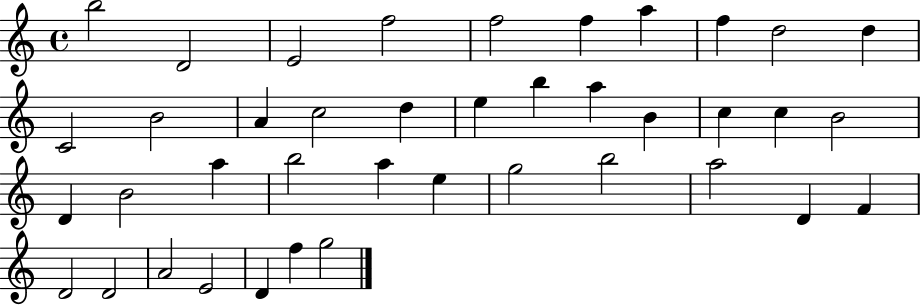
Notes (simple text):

B5/h D4/h E4/h F5/h F5/h F5/q A5/q F5/q D5/h D5/q C4/h B4/h A4/q C5/h D5/q E5/q B5/q A5/q B4/q C5/q C5/q B4/h D4/q B4/h A5/q B5/h A5/q E5/q G5/h B5/h A5/h D4/q F4/q D4/h D4/h A4/h E4/h D4/q F5/q G5/h